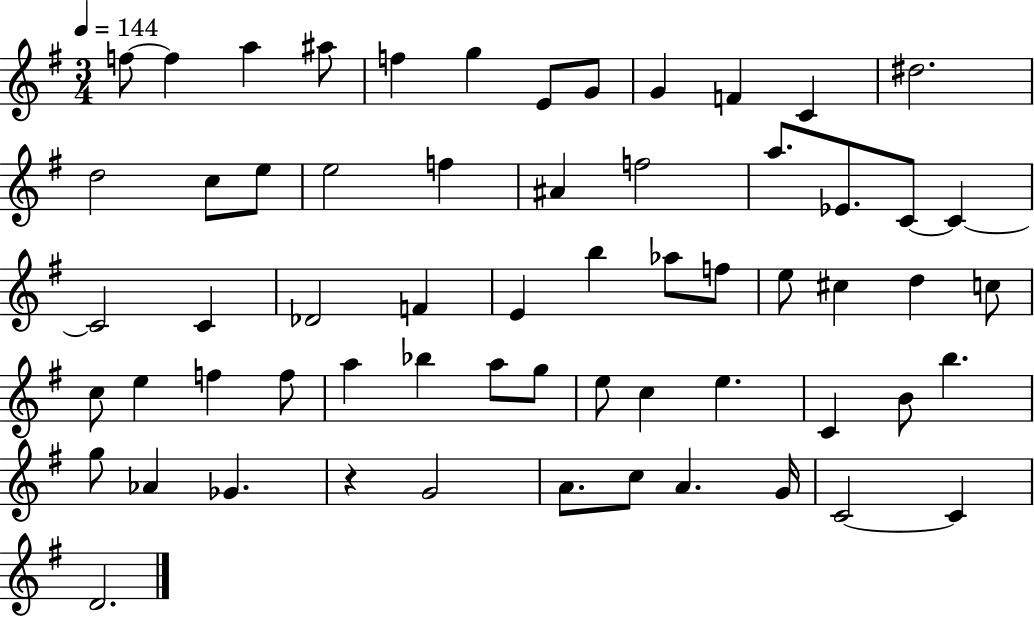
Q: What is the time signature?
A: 3/4